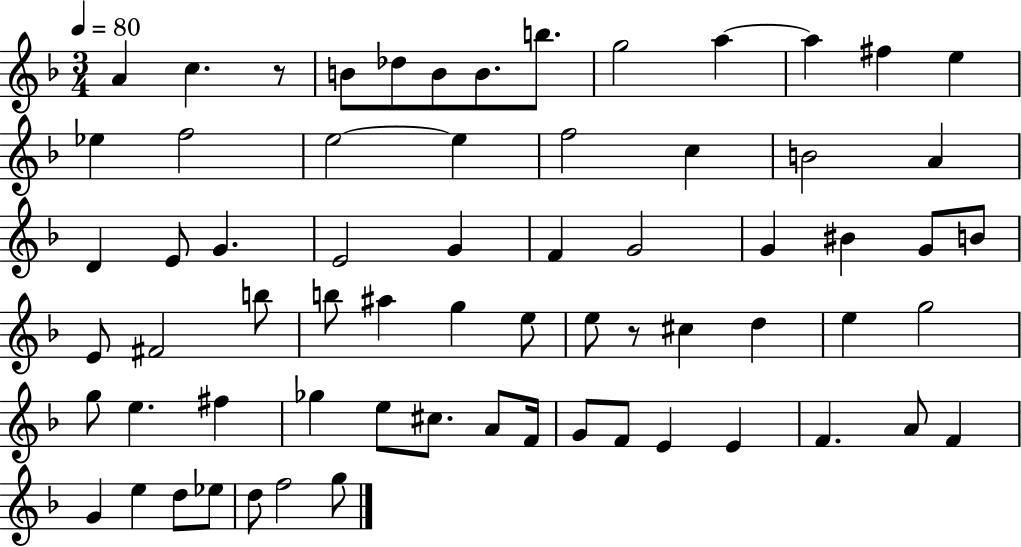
A4/q C5/q. R/e B4/e Db5/e B4/e B4/e. B5/e. G5/h A5/q A5/q F#5/q E5/q Eb5/q F5/h E5/h E5/q F5/h C5/q B4/h A4/q D4/q E4/e G4/q. E4/h G4/q F4/q G4/h G4/q B#4/q G4/e B4/e E4/e F#4/h B5/e B5/e A#5/q G5/q E5/e E5/e R/e C#5/q D5/q E5/q G5/h G5/e E5/q. F#5/q Gb5/q E5/e C#5/e. A4/e F4/s G4/e F4/e E4/q E4/q F4/q. A4/e F4/q G4/q E5/q D5/e Eb5/e D5/e F5/h G5/e